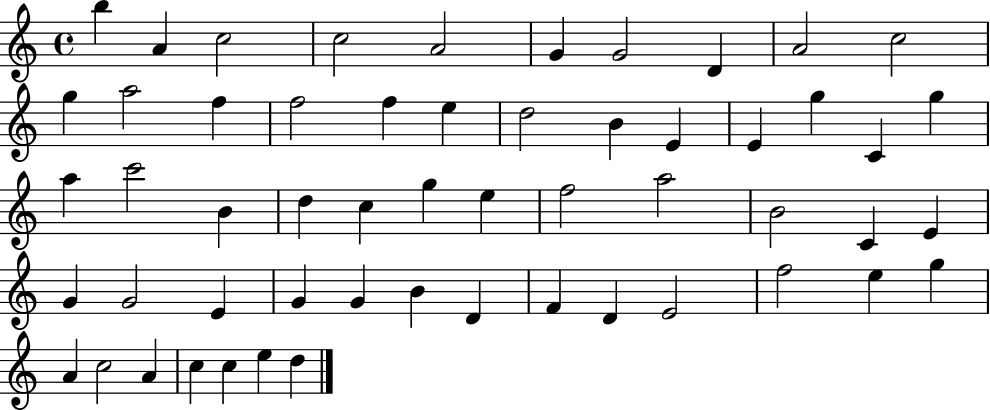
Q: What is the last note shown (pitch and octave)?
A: D5